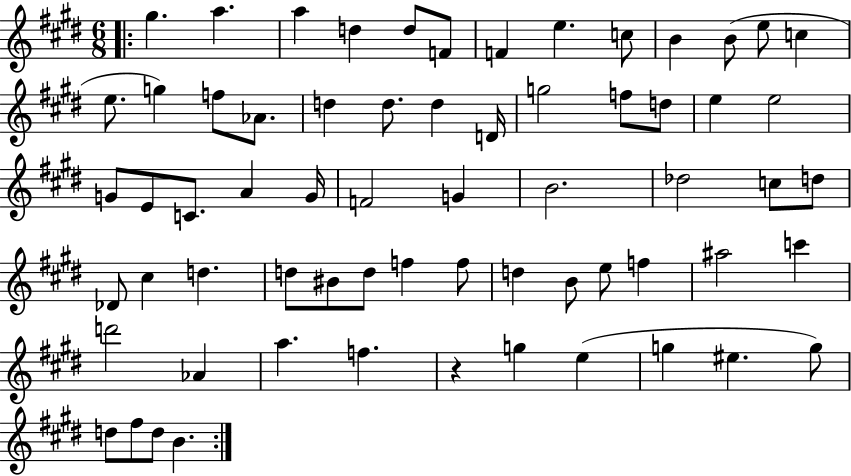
G#5/q. A5/q. A5/q D5/q D5/e F4/e F4/q E5/q. C5/e B4/q B4/e E5/e C5/q E5/e. G5/q F5/e Ab4/e. D5/q D5/e. D5/q D4/s G5/h F5/e D5/e E5/q E5/h G4/e E4/e C4/e. A4/q G4/s F4/h G4/q B4/h. Db5/h C5/e D5/e Db4/e C#5/q D5/q. D5/e B#4/e D5/e F5/q F5/e D5/q B4/e E5/e F5/q A#5/h C6/q D6/h Ab4/q A5/q. F5/q. R/q G5/q E5/q G5/q E#5/q. G5/e D5/e F#5/e D5/e B4/q.